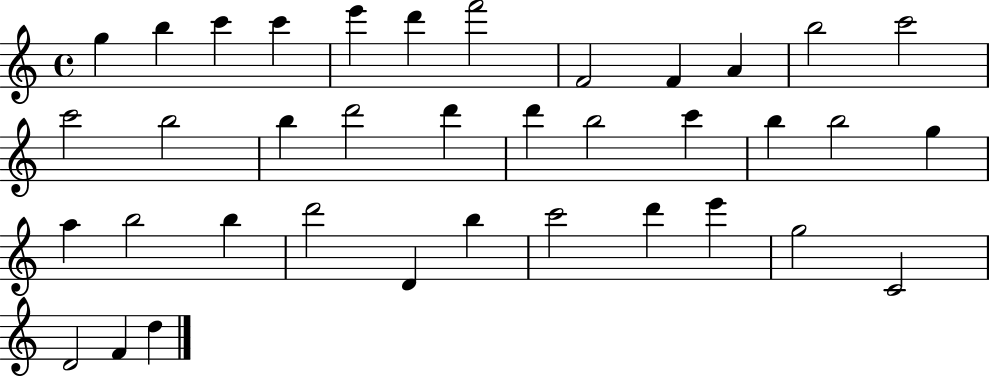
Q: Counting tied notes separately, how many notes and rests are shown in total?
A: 37